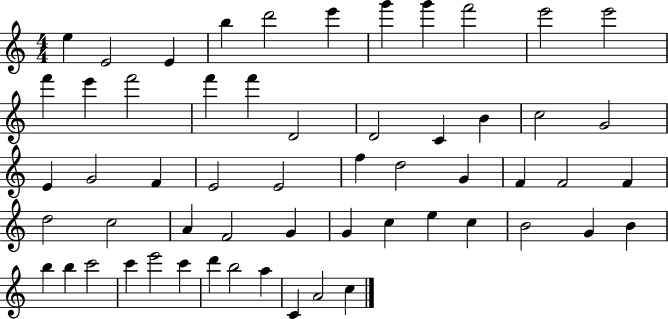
E5/q E4/h E4/q B5/q D6/h E6/q G6/q G6/q F6/h E6/h E6/h F6/q E6/q F6/h F6/q F6/q D4/h D4/h C4/q B4/q C5/h G4/h E4/q G4/h F4/q E4/h E4/h F5/q D5/h G4/q F4/q F4/h F4/q D5/h C5/h A4/q F4/h G4/q G4/q C5/q E5/q C5/q B4/h G4/q B4/q B5/q B5/q C6/h C6/q E6/h C6/q D6/q B5/h A5/q C4/q A4/h C5/q